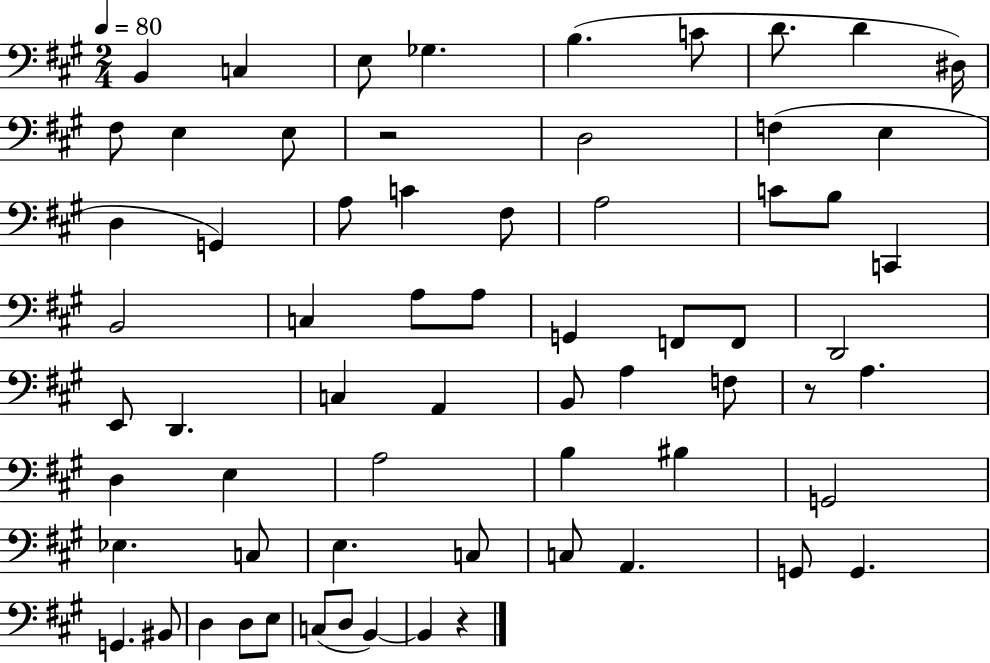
{
  \clef bass
  \numericTimeSignature
  \time 2/4
  \key a \major
  \tempo 4 = 80
  b,4 c4 | e8 ges4. | b4.( c'8 | d'8. d'4 dis16) | \break fis8 e4 e8 | r2 | d2 | f4( e4 | \break d4 g,4) | a8 c'4 fis8 | a2 | c'8 b8 c,4 | \break b,2 | c4 a8 a8 | g,4 f,8 f,8 | d,2 | \break e,8 d,4. | c4 a,4 | b,8 a4 f8 | r8 a4. | \break d4 e4 | a2 | b4 bis4 | g,2 | \break ees4. c8 | e4. c8 | c8 a,4. | g,8 g,4. | \break g,4. bis,8 | d4 d8 e8 | c8( d8 b,4~) | b,4 r4 | \break \bar "|."
}